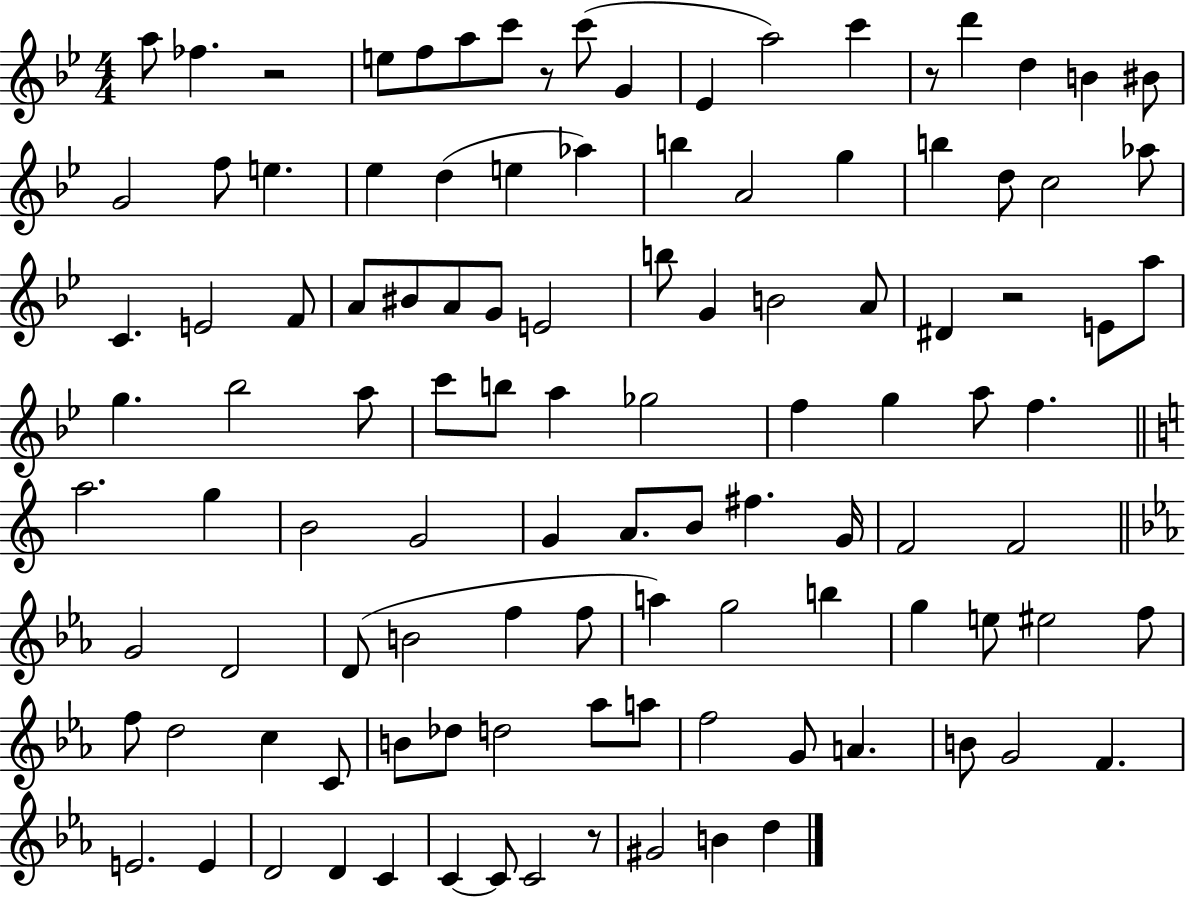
{
  \clef treble
  \numericTimeSignature
  \time 4/4
  \key bes \major
  a''8 fes''4. r2 | e''8 f''8 a''8 c'''8 r8 c'''8( g'4 | ees'4 a''2) c'''4 | r8 d'''4 d''4 b'4 bis'8 | \break g'2 f''8 e''4. | ees''4 d''4( e''4 aes''4) | b''4 a'2 g''4 | b''4 d''8 c''2 aes''8 | \break c'4. e'2 f'8 | a'8 bis'8 a'8 g'8 e'2 | b''8 g'4 b'2 a'8 | dis'4 r2 e'8 a''8 | \break g''4. bes''2 a''8 | c'''8 b''8 a''4 ges''2 | f''4 g''4 a''8 f''4. | \bar "||" \break \key a \minor a''2. g''4 | b'2 g'2 | g'4 a'8. b'8 fis''4. g'16 | f'2 f'2 | \break \bar "||" \break \key c \minor g'2 d'2 | d'8( b'2 f''4 f''8 | a''4) g''2 b''4 | g''4 e''8 eis''2 f''8 | \break f''8 d''2 c''4 c'8 | b'8 des''8 d''2 aes''8 a''8 | f''2 g'8 a'4. | b'8 g'2 f'4. | \break e'2. e'4 | d'2 d'4 c'4 | c'4~ c'8 c'2 r8 | gis'2 b'4 d''4 | \break \bar "|."
}